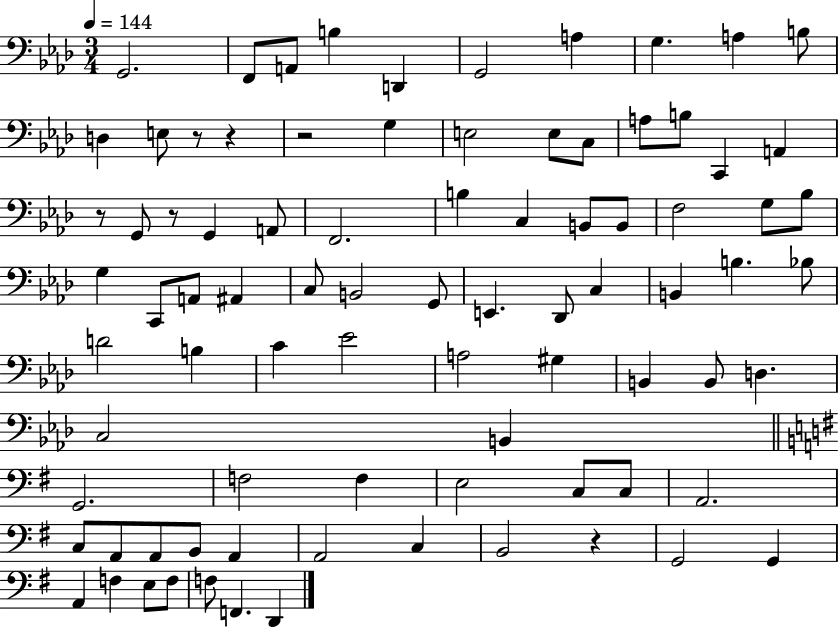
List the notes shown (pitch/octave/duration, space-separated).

G2/h. F2/e A2/e B3/q D2/q G2/h A3/q G3/q. A3/q B3/e D3/q E3/e R/e R/q R/h G3/q E3/h E3/e C3/e A3/e B3/e C2/q A2/q R/e G2/e R/e G2/q A2/e F2/h. B3/q C3/q B2/e B2/e F3/h G3/e Bb3/e G3/q C2/e A2/e A#2/q C3/e B2/h G2/e E2/q. Db2/e C3/q B2/q B3/q. Bb3/e D4/h B3/q C4/q Eb4/h A3/h G#3/q B2/q B2/e D3/q. C3/h B2/q G2/h. F3/h F3/q E3/h C3/e C3/e A2/h. C3/e A2/e A2/e B2/e A2/q A2/h C3/q B2/h R/q G2/h G2/q A2/q F3/q E3/e F3/e F3/e F2/q. D2/q